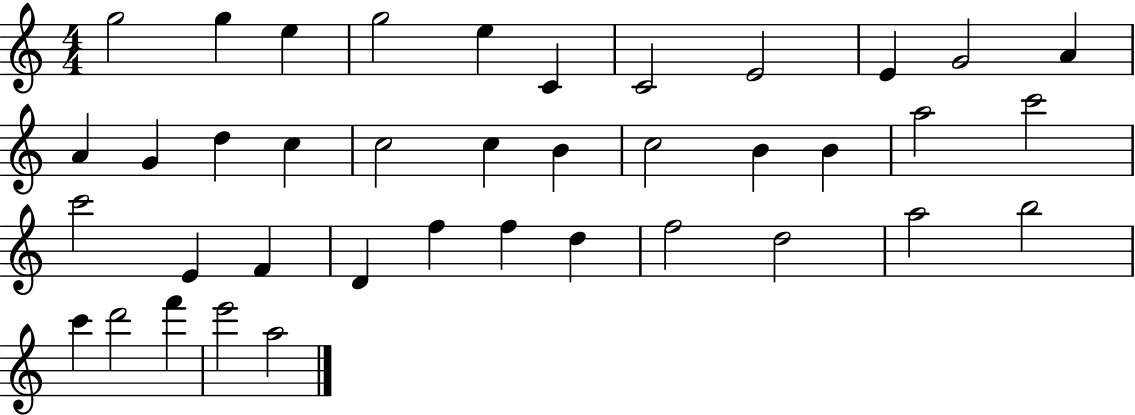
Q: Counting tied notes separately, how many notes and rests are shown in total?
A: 39